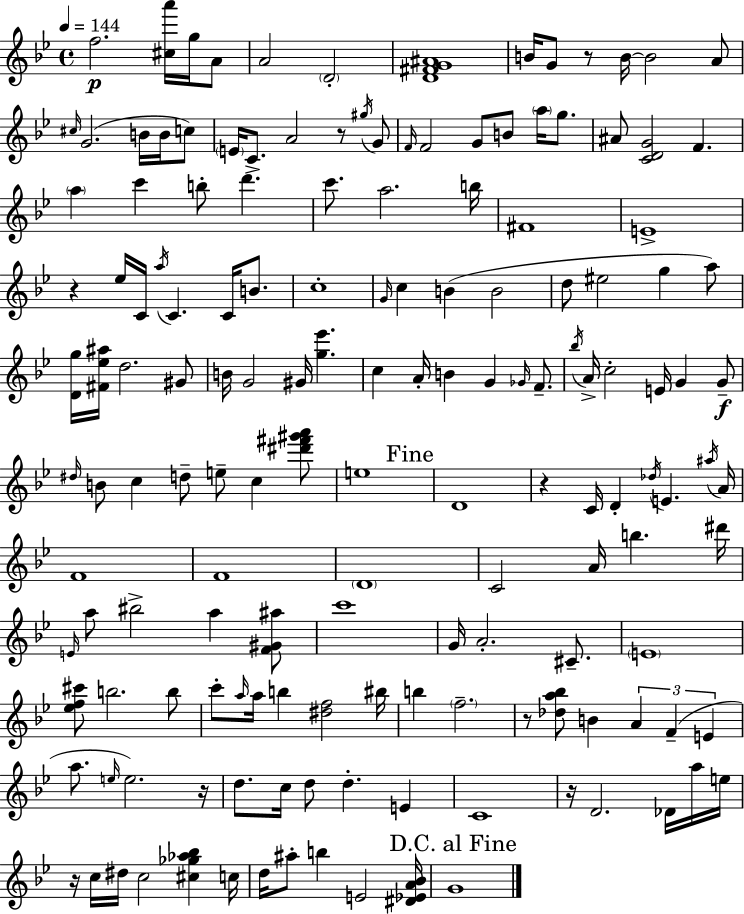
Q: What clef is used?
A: treble